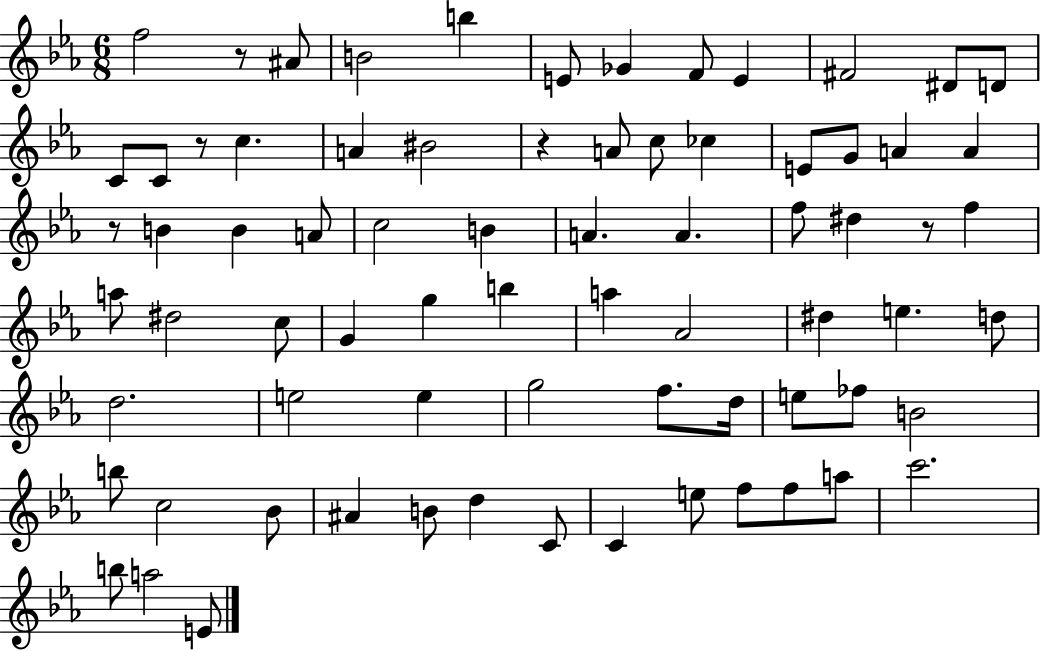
{
  \clef treble
  \numericTimeSignature
  \time 6/8
  \key ees \major
  f''2 r8 ais'8 | b'2 b''4 | e'8 ges'4 f'8 e'4 | fis'2 dis'8 d'8 | \break c'8 c'8 r8 c''4. | a'4 bis'2 | r4 a'8 c''8 ces''4 | e'8 g'8 a'4 a'4 | \break r8 b'4 b'4 a'8 | c''2 b'4 | a'4. a'4. | f''8 dis''4 r8 f''4 | \break a''8 dis''2 c''8 | g'4 g''4 b''4 | a''4 aes'2 | dis''4 e''4. d''8 | \break d''2. | e''2 e''4 | g''2 f''8. d''16 | e''8 fes''8 b'2 | \break b''8 c''2 bes'8 | ais'4 b'8 d''4 c'8 | c'4 e''8 f''8 f''8 a''8 | c'''2. | \break b''8 a''2 e'8 | \bar "|."
}